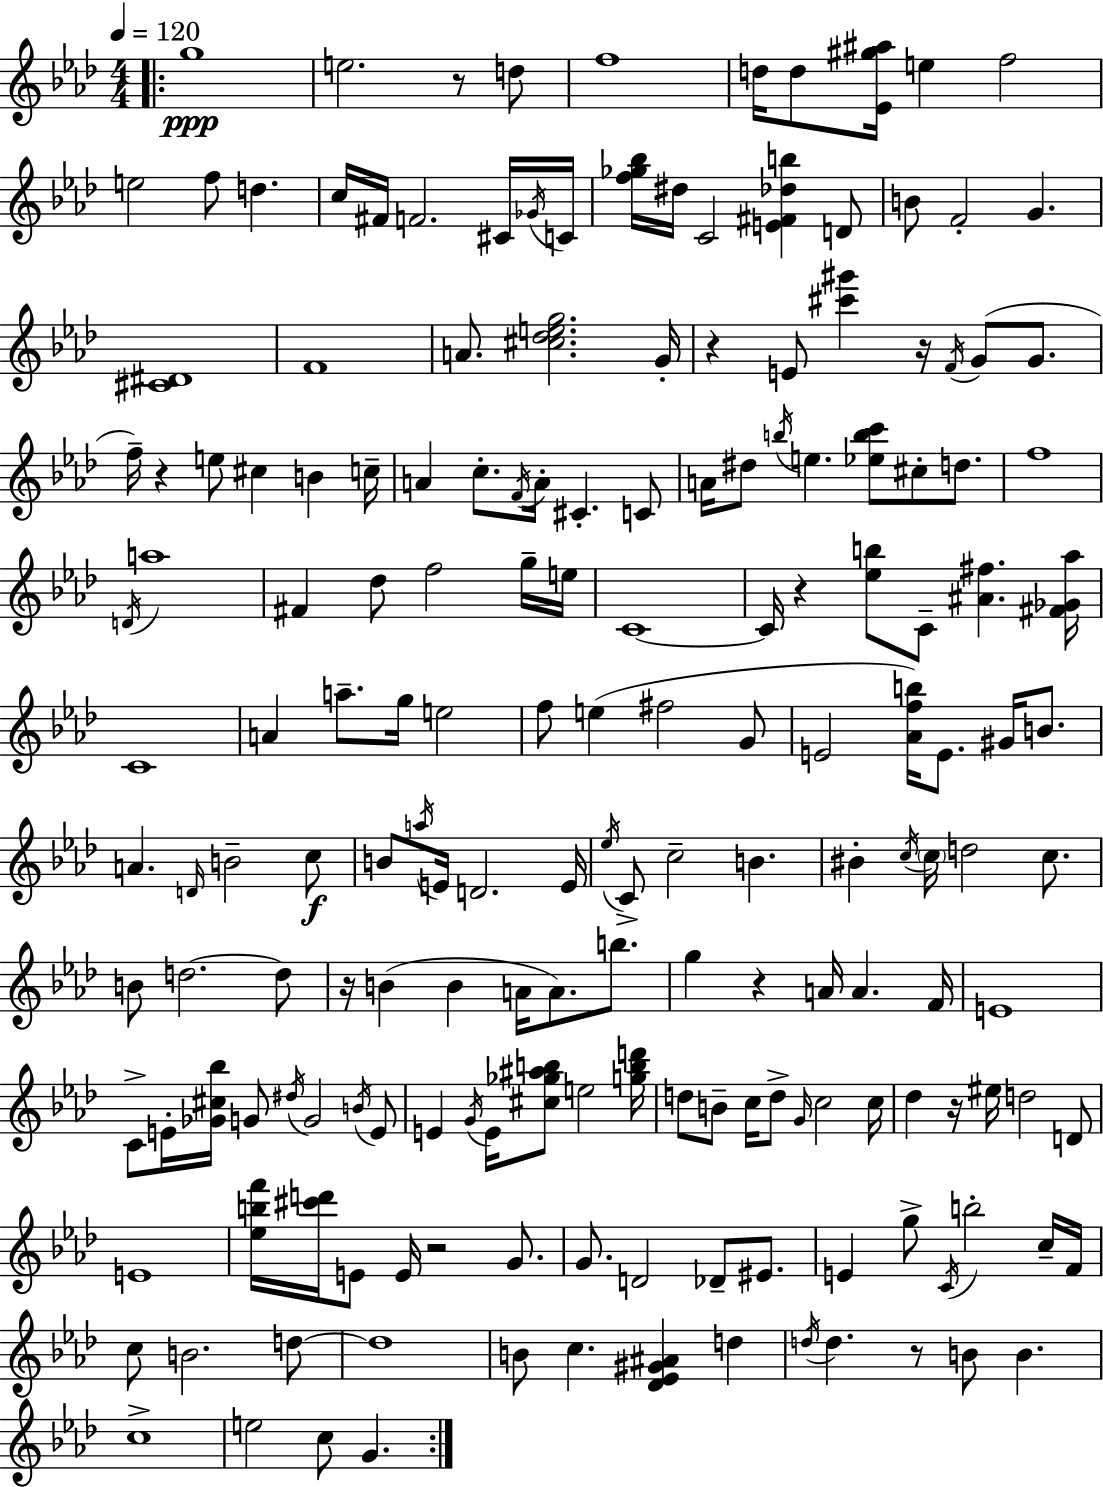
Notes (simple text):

G5/w E5/h. R/e D5/e F5/w D5/s D5/e [Eb4,G#5,A#5]/s E5/q F5/h E5/h F5/e D5/q. C5/s F#4/s F4/h. C#4/s {Gb4/s} C4/s [F5,Gb5,Bb5]/s D#5/s C4/h [E4,F#4,Db5,B5]/q D4/e B4/e F4/h G4/q. [C#4,D#4]/w F4/w A4/e. [C#5,Db5,E5,G5]/h. G4/s R/q E4/e [C#6,G#6]/q R/s {F4/s} G4/e G4/e. F5/s R/q E5/e C#5/q B4/q C5/s A4/q C5/e. {F4/s} A4/s C#4/q. C4/e A4/s D#5/e {B5/s} E5/q. [Eb5,B5,C6]/e C#5/e D5/e. F5/w {D4/s} A5/w F#4/q Db5/e F5/h G5/s E5/s C4/w C4/s R/q [Eb5,B5]/e C4/e [A#4,F#5]/q. [F#4,Gb4,Ab5]/s C4/w A4/q A5/e. G5/s E5/h F5/e E5/q F#5/h G4/e E4/h [Ab4,F5,B5]/s E4/e. G#4/s B4/e. A4/q. {D4/s} B4/h C5/e B4/e {A5/s} E4/s D4/h. E4/s {Eb5/s} C4/e C5/h B4/q. B#4/q {C5/s} C5/s D5/h C5/e. B4/e D5/h. D5/e R/s B4/q B4/q A4/s A4/e. B5/e. G5/q R/q A4/s A4/q. F4/s E4/w C4/e E4/s [Gb4,C#5,Bb5]/s G4/e {D#5/s} G4/h {B4/s} E4/e E4/q {G4/s} E4/s [C#5,Gb5,A#5,B5]/e E5/h [G5,B5,D6]/s D5/e B4/e C5/s D5/e {G4/s} C5/h C5/s Db5/q R/s E#5/s D5/h D4/e E4/w [Eb5,B5,F6]/s [C#6,D6]/s E4/e E4/s R/h G4/e. G4/e. D4/h Db4/e E#4/e. E4/q G5/e {C4/s} B5/h C5/s F4/s C5/e B4/h. D5/e D5/w B4/e C5/q. [Db4,Eb4,G#4,A#4]/q D5/q {D5/s} D5/q. R/e B4/e B4/q. C5/w E5/h C5/e G4/q.